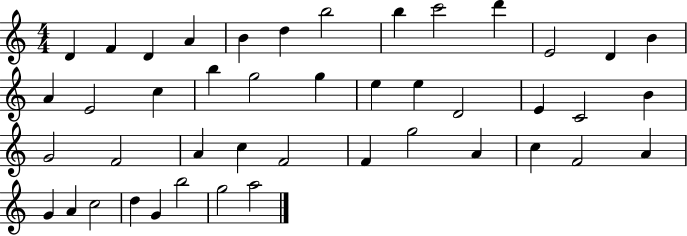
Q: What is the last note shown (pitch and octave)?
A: A5